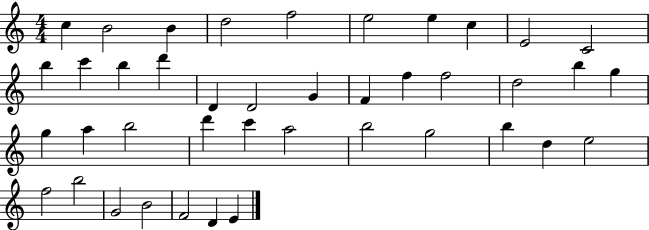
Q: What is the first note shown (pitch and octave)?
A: C5